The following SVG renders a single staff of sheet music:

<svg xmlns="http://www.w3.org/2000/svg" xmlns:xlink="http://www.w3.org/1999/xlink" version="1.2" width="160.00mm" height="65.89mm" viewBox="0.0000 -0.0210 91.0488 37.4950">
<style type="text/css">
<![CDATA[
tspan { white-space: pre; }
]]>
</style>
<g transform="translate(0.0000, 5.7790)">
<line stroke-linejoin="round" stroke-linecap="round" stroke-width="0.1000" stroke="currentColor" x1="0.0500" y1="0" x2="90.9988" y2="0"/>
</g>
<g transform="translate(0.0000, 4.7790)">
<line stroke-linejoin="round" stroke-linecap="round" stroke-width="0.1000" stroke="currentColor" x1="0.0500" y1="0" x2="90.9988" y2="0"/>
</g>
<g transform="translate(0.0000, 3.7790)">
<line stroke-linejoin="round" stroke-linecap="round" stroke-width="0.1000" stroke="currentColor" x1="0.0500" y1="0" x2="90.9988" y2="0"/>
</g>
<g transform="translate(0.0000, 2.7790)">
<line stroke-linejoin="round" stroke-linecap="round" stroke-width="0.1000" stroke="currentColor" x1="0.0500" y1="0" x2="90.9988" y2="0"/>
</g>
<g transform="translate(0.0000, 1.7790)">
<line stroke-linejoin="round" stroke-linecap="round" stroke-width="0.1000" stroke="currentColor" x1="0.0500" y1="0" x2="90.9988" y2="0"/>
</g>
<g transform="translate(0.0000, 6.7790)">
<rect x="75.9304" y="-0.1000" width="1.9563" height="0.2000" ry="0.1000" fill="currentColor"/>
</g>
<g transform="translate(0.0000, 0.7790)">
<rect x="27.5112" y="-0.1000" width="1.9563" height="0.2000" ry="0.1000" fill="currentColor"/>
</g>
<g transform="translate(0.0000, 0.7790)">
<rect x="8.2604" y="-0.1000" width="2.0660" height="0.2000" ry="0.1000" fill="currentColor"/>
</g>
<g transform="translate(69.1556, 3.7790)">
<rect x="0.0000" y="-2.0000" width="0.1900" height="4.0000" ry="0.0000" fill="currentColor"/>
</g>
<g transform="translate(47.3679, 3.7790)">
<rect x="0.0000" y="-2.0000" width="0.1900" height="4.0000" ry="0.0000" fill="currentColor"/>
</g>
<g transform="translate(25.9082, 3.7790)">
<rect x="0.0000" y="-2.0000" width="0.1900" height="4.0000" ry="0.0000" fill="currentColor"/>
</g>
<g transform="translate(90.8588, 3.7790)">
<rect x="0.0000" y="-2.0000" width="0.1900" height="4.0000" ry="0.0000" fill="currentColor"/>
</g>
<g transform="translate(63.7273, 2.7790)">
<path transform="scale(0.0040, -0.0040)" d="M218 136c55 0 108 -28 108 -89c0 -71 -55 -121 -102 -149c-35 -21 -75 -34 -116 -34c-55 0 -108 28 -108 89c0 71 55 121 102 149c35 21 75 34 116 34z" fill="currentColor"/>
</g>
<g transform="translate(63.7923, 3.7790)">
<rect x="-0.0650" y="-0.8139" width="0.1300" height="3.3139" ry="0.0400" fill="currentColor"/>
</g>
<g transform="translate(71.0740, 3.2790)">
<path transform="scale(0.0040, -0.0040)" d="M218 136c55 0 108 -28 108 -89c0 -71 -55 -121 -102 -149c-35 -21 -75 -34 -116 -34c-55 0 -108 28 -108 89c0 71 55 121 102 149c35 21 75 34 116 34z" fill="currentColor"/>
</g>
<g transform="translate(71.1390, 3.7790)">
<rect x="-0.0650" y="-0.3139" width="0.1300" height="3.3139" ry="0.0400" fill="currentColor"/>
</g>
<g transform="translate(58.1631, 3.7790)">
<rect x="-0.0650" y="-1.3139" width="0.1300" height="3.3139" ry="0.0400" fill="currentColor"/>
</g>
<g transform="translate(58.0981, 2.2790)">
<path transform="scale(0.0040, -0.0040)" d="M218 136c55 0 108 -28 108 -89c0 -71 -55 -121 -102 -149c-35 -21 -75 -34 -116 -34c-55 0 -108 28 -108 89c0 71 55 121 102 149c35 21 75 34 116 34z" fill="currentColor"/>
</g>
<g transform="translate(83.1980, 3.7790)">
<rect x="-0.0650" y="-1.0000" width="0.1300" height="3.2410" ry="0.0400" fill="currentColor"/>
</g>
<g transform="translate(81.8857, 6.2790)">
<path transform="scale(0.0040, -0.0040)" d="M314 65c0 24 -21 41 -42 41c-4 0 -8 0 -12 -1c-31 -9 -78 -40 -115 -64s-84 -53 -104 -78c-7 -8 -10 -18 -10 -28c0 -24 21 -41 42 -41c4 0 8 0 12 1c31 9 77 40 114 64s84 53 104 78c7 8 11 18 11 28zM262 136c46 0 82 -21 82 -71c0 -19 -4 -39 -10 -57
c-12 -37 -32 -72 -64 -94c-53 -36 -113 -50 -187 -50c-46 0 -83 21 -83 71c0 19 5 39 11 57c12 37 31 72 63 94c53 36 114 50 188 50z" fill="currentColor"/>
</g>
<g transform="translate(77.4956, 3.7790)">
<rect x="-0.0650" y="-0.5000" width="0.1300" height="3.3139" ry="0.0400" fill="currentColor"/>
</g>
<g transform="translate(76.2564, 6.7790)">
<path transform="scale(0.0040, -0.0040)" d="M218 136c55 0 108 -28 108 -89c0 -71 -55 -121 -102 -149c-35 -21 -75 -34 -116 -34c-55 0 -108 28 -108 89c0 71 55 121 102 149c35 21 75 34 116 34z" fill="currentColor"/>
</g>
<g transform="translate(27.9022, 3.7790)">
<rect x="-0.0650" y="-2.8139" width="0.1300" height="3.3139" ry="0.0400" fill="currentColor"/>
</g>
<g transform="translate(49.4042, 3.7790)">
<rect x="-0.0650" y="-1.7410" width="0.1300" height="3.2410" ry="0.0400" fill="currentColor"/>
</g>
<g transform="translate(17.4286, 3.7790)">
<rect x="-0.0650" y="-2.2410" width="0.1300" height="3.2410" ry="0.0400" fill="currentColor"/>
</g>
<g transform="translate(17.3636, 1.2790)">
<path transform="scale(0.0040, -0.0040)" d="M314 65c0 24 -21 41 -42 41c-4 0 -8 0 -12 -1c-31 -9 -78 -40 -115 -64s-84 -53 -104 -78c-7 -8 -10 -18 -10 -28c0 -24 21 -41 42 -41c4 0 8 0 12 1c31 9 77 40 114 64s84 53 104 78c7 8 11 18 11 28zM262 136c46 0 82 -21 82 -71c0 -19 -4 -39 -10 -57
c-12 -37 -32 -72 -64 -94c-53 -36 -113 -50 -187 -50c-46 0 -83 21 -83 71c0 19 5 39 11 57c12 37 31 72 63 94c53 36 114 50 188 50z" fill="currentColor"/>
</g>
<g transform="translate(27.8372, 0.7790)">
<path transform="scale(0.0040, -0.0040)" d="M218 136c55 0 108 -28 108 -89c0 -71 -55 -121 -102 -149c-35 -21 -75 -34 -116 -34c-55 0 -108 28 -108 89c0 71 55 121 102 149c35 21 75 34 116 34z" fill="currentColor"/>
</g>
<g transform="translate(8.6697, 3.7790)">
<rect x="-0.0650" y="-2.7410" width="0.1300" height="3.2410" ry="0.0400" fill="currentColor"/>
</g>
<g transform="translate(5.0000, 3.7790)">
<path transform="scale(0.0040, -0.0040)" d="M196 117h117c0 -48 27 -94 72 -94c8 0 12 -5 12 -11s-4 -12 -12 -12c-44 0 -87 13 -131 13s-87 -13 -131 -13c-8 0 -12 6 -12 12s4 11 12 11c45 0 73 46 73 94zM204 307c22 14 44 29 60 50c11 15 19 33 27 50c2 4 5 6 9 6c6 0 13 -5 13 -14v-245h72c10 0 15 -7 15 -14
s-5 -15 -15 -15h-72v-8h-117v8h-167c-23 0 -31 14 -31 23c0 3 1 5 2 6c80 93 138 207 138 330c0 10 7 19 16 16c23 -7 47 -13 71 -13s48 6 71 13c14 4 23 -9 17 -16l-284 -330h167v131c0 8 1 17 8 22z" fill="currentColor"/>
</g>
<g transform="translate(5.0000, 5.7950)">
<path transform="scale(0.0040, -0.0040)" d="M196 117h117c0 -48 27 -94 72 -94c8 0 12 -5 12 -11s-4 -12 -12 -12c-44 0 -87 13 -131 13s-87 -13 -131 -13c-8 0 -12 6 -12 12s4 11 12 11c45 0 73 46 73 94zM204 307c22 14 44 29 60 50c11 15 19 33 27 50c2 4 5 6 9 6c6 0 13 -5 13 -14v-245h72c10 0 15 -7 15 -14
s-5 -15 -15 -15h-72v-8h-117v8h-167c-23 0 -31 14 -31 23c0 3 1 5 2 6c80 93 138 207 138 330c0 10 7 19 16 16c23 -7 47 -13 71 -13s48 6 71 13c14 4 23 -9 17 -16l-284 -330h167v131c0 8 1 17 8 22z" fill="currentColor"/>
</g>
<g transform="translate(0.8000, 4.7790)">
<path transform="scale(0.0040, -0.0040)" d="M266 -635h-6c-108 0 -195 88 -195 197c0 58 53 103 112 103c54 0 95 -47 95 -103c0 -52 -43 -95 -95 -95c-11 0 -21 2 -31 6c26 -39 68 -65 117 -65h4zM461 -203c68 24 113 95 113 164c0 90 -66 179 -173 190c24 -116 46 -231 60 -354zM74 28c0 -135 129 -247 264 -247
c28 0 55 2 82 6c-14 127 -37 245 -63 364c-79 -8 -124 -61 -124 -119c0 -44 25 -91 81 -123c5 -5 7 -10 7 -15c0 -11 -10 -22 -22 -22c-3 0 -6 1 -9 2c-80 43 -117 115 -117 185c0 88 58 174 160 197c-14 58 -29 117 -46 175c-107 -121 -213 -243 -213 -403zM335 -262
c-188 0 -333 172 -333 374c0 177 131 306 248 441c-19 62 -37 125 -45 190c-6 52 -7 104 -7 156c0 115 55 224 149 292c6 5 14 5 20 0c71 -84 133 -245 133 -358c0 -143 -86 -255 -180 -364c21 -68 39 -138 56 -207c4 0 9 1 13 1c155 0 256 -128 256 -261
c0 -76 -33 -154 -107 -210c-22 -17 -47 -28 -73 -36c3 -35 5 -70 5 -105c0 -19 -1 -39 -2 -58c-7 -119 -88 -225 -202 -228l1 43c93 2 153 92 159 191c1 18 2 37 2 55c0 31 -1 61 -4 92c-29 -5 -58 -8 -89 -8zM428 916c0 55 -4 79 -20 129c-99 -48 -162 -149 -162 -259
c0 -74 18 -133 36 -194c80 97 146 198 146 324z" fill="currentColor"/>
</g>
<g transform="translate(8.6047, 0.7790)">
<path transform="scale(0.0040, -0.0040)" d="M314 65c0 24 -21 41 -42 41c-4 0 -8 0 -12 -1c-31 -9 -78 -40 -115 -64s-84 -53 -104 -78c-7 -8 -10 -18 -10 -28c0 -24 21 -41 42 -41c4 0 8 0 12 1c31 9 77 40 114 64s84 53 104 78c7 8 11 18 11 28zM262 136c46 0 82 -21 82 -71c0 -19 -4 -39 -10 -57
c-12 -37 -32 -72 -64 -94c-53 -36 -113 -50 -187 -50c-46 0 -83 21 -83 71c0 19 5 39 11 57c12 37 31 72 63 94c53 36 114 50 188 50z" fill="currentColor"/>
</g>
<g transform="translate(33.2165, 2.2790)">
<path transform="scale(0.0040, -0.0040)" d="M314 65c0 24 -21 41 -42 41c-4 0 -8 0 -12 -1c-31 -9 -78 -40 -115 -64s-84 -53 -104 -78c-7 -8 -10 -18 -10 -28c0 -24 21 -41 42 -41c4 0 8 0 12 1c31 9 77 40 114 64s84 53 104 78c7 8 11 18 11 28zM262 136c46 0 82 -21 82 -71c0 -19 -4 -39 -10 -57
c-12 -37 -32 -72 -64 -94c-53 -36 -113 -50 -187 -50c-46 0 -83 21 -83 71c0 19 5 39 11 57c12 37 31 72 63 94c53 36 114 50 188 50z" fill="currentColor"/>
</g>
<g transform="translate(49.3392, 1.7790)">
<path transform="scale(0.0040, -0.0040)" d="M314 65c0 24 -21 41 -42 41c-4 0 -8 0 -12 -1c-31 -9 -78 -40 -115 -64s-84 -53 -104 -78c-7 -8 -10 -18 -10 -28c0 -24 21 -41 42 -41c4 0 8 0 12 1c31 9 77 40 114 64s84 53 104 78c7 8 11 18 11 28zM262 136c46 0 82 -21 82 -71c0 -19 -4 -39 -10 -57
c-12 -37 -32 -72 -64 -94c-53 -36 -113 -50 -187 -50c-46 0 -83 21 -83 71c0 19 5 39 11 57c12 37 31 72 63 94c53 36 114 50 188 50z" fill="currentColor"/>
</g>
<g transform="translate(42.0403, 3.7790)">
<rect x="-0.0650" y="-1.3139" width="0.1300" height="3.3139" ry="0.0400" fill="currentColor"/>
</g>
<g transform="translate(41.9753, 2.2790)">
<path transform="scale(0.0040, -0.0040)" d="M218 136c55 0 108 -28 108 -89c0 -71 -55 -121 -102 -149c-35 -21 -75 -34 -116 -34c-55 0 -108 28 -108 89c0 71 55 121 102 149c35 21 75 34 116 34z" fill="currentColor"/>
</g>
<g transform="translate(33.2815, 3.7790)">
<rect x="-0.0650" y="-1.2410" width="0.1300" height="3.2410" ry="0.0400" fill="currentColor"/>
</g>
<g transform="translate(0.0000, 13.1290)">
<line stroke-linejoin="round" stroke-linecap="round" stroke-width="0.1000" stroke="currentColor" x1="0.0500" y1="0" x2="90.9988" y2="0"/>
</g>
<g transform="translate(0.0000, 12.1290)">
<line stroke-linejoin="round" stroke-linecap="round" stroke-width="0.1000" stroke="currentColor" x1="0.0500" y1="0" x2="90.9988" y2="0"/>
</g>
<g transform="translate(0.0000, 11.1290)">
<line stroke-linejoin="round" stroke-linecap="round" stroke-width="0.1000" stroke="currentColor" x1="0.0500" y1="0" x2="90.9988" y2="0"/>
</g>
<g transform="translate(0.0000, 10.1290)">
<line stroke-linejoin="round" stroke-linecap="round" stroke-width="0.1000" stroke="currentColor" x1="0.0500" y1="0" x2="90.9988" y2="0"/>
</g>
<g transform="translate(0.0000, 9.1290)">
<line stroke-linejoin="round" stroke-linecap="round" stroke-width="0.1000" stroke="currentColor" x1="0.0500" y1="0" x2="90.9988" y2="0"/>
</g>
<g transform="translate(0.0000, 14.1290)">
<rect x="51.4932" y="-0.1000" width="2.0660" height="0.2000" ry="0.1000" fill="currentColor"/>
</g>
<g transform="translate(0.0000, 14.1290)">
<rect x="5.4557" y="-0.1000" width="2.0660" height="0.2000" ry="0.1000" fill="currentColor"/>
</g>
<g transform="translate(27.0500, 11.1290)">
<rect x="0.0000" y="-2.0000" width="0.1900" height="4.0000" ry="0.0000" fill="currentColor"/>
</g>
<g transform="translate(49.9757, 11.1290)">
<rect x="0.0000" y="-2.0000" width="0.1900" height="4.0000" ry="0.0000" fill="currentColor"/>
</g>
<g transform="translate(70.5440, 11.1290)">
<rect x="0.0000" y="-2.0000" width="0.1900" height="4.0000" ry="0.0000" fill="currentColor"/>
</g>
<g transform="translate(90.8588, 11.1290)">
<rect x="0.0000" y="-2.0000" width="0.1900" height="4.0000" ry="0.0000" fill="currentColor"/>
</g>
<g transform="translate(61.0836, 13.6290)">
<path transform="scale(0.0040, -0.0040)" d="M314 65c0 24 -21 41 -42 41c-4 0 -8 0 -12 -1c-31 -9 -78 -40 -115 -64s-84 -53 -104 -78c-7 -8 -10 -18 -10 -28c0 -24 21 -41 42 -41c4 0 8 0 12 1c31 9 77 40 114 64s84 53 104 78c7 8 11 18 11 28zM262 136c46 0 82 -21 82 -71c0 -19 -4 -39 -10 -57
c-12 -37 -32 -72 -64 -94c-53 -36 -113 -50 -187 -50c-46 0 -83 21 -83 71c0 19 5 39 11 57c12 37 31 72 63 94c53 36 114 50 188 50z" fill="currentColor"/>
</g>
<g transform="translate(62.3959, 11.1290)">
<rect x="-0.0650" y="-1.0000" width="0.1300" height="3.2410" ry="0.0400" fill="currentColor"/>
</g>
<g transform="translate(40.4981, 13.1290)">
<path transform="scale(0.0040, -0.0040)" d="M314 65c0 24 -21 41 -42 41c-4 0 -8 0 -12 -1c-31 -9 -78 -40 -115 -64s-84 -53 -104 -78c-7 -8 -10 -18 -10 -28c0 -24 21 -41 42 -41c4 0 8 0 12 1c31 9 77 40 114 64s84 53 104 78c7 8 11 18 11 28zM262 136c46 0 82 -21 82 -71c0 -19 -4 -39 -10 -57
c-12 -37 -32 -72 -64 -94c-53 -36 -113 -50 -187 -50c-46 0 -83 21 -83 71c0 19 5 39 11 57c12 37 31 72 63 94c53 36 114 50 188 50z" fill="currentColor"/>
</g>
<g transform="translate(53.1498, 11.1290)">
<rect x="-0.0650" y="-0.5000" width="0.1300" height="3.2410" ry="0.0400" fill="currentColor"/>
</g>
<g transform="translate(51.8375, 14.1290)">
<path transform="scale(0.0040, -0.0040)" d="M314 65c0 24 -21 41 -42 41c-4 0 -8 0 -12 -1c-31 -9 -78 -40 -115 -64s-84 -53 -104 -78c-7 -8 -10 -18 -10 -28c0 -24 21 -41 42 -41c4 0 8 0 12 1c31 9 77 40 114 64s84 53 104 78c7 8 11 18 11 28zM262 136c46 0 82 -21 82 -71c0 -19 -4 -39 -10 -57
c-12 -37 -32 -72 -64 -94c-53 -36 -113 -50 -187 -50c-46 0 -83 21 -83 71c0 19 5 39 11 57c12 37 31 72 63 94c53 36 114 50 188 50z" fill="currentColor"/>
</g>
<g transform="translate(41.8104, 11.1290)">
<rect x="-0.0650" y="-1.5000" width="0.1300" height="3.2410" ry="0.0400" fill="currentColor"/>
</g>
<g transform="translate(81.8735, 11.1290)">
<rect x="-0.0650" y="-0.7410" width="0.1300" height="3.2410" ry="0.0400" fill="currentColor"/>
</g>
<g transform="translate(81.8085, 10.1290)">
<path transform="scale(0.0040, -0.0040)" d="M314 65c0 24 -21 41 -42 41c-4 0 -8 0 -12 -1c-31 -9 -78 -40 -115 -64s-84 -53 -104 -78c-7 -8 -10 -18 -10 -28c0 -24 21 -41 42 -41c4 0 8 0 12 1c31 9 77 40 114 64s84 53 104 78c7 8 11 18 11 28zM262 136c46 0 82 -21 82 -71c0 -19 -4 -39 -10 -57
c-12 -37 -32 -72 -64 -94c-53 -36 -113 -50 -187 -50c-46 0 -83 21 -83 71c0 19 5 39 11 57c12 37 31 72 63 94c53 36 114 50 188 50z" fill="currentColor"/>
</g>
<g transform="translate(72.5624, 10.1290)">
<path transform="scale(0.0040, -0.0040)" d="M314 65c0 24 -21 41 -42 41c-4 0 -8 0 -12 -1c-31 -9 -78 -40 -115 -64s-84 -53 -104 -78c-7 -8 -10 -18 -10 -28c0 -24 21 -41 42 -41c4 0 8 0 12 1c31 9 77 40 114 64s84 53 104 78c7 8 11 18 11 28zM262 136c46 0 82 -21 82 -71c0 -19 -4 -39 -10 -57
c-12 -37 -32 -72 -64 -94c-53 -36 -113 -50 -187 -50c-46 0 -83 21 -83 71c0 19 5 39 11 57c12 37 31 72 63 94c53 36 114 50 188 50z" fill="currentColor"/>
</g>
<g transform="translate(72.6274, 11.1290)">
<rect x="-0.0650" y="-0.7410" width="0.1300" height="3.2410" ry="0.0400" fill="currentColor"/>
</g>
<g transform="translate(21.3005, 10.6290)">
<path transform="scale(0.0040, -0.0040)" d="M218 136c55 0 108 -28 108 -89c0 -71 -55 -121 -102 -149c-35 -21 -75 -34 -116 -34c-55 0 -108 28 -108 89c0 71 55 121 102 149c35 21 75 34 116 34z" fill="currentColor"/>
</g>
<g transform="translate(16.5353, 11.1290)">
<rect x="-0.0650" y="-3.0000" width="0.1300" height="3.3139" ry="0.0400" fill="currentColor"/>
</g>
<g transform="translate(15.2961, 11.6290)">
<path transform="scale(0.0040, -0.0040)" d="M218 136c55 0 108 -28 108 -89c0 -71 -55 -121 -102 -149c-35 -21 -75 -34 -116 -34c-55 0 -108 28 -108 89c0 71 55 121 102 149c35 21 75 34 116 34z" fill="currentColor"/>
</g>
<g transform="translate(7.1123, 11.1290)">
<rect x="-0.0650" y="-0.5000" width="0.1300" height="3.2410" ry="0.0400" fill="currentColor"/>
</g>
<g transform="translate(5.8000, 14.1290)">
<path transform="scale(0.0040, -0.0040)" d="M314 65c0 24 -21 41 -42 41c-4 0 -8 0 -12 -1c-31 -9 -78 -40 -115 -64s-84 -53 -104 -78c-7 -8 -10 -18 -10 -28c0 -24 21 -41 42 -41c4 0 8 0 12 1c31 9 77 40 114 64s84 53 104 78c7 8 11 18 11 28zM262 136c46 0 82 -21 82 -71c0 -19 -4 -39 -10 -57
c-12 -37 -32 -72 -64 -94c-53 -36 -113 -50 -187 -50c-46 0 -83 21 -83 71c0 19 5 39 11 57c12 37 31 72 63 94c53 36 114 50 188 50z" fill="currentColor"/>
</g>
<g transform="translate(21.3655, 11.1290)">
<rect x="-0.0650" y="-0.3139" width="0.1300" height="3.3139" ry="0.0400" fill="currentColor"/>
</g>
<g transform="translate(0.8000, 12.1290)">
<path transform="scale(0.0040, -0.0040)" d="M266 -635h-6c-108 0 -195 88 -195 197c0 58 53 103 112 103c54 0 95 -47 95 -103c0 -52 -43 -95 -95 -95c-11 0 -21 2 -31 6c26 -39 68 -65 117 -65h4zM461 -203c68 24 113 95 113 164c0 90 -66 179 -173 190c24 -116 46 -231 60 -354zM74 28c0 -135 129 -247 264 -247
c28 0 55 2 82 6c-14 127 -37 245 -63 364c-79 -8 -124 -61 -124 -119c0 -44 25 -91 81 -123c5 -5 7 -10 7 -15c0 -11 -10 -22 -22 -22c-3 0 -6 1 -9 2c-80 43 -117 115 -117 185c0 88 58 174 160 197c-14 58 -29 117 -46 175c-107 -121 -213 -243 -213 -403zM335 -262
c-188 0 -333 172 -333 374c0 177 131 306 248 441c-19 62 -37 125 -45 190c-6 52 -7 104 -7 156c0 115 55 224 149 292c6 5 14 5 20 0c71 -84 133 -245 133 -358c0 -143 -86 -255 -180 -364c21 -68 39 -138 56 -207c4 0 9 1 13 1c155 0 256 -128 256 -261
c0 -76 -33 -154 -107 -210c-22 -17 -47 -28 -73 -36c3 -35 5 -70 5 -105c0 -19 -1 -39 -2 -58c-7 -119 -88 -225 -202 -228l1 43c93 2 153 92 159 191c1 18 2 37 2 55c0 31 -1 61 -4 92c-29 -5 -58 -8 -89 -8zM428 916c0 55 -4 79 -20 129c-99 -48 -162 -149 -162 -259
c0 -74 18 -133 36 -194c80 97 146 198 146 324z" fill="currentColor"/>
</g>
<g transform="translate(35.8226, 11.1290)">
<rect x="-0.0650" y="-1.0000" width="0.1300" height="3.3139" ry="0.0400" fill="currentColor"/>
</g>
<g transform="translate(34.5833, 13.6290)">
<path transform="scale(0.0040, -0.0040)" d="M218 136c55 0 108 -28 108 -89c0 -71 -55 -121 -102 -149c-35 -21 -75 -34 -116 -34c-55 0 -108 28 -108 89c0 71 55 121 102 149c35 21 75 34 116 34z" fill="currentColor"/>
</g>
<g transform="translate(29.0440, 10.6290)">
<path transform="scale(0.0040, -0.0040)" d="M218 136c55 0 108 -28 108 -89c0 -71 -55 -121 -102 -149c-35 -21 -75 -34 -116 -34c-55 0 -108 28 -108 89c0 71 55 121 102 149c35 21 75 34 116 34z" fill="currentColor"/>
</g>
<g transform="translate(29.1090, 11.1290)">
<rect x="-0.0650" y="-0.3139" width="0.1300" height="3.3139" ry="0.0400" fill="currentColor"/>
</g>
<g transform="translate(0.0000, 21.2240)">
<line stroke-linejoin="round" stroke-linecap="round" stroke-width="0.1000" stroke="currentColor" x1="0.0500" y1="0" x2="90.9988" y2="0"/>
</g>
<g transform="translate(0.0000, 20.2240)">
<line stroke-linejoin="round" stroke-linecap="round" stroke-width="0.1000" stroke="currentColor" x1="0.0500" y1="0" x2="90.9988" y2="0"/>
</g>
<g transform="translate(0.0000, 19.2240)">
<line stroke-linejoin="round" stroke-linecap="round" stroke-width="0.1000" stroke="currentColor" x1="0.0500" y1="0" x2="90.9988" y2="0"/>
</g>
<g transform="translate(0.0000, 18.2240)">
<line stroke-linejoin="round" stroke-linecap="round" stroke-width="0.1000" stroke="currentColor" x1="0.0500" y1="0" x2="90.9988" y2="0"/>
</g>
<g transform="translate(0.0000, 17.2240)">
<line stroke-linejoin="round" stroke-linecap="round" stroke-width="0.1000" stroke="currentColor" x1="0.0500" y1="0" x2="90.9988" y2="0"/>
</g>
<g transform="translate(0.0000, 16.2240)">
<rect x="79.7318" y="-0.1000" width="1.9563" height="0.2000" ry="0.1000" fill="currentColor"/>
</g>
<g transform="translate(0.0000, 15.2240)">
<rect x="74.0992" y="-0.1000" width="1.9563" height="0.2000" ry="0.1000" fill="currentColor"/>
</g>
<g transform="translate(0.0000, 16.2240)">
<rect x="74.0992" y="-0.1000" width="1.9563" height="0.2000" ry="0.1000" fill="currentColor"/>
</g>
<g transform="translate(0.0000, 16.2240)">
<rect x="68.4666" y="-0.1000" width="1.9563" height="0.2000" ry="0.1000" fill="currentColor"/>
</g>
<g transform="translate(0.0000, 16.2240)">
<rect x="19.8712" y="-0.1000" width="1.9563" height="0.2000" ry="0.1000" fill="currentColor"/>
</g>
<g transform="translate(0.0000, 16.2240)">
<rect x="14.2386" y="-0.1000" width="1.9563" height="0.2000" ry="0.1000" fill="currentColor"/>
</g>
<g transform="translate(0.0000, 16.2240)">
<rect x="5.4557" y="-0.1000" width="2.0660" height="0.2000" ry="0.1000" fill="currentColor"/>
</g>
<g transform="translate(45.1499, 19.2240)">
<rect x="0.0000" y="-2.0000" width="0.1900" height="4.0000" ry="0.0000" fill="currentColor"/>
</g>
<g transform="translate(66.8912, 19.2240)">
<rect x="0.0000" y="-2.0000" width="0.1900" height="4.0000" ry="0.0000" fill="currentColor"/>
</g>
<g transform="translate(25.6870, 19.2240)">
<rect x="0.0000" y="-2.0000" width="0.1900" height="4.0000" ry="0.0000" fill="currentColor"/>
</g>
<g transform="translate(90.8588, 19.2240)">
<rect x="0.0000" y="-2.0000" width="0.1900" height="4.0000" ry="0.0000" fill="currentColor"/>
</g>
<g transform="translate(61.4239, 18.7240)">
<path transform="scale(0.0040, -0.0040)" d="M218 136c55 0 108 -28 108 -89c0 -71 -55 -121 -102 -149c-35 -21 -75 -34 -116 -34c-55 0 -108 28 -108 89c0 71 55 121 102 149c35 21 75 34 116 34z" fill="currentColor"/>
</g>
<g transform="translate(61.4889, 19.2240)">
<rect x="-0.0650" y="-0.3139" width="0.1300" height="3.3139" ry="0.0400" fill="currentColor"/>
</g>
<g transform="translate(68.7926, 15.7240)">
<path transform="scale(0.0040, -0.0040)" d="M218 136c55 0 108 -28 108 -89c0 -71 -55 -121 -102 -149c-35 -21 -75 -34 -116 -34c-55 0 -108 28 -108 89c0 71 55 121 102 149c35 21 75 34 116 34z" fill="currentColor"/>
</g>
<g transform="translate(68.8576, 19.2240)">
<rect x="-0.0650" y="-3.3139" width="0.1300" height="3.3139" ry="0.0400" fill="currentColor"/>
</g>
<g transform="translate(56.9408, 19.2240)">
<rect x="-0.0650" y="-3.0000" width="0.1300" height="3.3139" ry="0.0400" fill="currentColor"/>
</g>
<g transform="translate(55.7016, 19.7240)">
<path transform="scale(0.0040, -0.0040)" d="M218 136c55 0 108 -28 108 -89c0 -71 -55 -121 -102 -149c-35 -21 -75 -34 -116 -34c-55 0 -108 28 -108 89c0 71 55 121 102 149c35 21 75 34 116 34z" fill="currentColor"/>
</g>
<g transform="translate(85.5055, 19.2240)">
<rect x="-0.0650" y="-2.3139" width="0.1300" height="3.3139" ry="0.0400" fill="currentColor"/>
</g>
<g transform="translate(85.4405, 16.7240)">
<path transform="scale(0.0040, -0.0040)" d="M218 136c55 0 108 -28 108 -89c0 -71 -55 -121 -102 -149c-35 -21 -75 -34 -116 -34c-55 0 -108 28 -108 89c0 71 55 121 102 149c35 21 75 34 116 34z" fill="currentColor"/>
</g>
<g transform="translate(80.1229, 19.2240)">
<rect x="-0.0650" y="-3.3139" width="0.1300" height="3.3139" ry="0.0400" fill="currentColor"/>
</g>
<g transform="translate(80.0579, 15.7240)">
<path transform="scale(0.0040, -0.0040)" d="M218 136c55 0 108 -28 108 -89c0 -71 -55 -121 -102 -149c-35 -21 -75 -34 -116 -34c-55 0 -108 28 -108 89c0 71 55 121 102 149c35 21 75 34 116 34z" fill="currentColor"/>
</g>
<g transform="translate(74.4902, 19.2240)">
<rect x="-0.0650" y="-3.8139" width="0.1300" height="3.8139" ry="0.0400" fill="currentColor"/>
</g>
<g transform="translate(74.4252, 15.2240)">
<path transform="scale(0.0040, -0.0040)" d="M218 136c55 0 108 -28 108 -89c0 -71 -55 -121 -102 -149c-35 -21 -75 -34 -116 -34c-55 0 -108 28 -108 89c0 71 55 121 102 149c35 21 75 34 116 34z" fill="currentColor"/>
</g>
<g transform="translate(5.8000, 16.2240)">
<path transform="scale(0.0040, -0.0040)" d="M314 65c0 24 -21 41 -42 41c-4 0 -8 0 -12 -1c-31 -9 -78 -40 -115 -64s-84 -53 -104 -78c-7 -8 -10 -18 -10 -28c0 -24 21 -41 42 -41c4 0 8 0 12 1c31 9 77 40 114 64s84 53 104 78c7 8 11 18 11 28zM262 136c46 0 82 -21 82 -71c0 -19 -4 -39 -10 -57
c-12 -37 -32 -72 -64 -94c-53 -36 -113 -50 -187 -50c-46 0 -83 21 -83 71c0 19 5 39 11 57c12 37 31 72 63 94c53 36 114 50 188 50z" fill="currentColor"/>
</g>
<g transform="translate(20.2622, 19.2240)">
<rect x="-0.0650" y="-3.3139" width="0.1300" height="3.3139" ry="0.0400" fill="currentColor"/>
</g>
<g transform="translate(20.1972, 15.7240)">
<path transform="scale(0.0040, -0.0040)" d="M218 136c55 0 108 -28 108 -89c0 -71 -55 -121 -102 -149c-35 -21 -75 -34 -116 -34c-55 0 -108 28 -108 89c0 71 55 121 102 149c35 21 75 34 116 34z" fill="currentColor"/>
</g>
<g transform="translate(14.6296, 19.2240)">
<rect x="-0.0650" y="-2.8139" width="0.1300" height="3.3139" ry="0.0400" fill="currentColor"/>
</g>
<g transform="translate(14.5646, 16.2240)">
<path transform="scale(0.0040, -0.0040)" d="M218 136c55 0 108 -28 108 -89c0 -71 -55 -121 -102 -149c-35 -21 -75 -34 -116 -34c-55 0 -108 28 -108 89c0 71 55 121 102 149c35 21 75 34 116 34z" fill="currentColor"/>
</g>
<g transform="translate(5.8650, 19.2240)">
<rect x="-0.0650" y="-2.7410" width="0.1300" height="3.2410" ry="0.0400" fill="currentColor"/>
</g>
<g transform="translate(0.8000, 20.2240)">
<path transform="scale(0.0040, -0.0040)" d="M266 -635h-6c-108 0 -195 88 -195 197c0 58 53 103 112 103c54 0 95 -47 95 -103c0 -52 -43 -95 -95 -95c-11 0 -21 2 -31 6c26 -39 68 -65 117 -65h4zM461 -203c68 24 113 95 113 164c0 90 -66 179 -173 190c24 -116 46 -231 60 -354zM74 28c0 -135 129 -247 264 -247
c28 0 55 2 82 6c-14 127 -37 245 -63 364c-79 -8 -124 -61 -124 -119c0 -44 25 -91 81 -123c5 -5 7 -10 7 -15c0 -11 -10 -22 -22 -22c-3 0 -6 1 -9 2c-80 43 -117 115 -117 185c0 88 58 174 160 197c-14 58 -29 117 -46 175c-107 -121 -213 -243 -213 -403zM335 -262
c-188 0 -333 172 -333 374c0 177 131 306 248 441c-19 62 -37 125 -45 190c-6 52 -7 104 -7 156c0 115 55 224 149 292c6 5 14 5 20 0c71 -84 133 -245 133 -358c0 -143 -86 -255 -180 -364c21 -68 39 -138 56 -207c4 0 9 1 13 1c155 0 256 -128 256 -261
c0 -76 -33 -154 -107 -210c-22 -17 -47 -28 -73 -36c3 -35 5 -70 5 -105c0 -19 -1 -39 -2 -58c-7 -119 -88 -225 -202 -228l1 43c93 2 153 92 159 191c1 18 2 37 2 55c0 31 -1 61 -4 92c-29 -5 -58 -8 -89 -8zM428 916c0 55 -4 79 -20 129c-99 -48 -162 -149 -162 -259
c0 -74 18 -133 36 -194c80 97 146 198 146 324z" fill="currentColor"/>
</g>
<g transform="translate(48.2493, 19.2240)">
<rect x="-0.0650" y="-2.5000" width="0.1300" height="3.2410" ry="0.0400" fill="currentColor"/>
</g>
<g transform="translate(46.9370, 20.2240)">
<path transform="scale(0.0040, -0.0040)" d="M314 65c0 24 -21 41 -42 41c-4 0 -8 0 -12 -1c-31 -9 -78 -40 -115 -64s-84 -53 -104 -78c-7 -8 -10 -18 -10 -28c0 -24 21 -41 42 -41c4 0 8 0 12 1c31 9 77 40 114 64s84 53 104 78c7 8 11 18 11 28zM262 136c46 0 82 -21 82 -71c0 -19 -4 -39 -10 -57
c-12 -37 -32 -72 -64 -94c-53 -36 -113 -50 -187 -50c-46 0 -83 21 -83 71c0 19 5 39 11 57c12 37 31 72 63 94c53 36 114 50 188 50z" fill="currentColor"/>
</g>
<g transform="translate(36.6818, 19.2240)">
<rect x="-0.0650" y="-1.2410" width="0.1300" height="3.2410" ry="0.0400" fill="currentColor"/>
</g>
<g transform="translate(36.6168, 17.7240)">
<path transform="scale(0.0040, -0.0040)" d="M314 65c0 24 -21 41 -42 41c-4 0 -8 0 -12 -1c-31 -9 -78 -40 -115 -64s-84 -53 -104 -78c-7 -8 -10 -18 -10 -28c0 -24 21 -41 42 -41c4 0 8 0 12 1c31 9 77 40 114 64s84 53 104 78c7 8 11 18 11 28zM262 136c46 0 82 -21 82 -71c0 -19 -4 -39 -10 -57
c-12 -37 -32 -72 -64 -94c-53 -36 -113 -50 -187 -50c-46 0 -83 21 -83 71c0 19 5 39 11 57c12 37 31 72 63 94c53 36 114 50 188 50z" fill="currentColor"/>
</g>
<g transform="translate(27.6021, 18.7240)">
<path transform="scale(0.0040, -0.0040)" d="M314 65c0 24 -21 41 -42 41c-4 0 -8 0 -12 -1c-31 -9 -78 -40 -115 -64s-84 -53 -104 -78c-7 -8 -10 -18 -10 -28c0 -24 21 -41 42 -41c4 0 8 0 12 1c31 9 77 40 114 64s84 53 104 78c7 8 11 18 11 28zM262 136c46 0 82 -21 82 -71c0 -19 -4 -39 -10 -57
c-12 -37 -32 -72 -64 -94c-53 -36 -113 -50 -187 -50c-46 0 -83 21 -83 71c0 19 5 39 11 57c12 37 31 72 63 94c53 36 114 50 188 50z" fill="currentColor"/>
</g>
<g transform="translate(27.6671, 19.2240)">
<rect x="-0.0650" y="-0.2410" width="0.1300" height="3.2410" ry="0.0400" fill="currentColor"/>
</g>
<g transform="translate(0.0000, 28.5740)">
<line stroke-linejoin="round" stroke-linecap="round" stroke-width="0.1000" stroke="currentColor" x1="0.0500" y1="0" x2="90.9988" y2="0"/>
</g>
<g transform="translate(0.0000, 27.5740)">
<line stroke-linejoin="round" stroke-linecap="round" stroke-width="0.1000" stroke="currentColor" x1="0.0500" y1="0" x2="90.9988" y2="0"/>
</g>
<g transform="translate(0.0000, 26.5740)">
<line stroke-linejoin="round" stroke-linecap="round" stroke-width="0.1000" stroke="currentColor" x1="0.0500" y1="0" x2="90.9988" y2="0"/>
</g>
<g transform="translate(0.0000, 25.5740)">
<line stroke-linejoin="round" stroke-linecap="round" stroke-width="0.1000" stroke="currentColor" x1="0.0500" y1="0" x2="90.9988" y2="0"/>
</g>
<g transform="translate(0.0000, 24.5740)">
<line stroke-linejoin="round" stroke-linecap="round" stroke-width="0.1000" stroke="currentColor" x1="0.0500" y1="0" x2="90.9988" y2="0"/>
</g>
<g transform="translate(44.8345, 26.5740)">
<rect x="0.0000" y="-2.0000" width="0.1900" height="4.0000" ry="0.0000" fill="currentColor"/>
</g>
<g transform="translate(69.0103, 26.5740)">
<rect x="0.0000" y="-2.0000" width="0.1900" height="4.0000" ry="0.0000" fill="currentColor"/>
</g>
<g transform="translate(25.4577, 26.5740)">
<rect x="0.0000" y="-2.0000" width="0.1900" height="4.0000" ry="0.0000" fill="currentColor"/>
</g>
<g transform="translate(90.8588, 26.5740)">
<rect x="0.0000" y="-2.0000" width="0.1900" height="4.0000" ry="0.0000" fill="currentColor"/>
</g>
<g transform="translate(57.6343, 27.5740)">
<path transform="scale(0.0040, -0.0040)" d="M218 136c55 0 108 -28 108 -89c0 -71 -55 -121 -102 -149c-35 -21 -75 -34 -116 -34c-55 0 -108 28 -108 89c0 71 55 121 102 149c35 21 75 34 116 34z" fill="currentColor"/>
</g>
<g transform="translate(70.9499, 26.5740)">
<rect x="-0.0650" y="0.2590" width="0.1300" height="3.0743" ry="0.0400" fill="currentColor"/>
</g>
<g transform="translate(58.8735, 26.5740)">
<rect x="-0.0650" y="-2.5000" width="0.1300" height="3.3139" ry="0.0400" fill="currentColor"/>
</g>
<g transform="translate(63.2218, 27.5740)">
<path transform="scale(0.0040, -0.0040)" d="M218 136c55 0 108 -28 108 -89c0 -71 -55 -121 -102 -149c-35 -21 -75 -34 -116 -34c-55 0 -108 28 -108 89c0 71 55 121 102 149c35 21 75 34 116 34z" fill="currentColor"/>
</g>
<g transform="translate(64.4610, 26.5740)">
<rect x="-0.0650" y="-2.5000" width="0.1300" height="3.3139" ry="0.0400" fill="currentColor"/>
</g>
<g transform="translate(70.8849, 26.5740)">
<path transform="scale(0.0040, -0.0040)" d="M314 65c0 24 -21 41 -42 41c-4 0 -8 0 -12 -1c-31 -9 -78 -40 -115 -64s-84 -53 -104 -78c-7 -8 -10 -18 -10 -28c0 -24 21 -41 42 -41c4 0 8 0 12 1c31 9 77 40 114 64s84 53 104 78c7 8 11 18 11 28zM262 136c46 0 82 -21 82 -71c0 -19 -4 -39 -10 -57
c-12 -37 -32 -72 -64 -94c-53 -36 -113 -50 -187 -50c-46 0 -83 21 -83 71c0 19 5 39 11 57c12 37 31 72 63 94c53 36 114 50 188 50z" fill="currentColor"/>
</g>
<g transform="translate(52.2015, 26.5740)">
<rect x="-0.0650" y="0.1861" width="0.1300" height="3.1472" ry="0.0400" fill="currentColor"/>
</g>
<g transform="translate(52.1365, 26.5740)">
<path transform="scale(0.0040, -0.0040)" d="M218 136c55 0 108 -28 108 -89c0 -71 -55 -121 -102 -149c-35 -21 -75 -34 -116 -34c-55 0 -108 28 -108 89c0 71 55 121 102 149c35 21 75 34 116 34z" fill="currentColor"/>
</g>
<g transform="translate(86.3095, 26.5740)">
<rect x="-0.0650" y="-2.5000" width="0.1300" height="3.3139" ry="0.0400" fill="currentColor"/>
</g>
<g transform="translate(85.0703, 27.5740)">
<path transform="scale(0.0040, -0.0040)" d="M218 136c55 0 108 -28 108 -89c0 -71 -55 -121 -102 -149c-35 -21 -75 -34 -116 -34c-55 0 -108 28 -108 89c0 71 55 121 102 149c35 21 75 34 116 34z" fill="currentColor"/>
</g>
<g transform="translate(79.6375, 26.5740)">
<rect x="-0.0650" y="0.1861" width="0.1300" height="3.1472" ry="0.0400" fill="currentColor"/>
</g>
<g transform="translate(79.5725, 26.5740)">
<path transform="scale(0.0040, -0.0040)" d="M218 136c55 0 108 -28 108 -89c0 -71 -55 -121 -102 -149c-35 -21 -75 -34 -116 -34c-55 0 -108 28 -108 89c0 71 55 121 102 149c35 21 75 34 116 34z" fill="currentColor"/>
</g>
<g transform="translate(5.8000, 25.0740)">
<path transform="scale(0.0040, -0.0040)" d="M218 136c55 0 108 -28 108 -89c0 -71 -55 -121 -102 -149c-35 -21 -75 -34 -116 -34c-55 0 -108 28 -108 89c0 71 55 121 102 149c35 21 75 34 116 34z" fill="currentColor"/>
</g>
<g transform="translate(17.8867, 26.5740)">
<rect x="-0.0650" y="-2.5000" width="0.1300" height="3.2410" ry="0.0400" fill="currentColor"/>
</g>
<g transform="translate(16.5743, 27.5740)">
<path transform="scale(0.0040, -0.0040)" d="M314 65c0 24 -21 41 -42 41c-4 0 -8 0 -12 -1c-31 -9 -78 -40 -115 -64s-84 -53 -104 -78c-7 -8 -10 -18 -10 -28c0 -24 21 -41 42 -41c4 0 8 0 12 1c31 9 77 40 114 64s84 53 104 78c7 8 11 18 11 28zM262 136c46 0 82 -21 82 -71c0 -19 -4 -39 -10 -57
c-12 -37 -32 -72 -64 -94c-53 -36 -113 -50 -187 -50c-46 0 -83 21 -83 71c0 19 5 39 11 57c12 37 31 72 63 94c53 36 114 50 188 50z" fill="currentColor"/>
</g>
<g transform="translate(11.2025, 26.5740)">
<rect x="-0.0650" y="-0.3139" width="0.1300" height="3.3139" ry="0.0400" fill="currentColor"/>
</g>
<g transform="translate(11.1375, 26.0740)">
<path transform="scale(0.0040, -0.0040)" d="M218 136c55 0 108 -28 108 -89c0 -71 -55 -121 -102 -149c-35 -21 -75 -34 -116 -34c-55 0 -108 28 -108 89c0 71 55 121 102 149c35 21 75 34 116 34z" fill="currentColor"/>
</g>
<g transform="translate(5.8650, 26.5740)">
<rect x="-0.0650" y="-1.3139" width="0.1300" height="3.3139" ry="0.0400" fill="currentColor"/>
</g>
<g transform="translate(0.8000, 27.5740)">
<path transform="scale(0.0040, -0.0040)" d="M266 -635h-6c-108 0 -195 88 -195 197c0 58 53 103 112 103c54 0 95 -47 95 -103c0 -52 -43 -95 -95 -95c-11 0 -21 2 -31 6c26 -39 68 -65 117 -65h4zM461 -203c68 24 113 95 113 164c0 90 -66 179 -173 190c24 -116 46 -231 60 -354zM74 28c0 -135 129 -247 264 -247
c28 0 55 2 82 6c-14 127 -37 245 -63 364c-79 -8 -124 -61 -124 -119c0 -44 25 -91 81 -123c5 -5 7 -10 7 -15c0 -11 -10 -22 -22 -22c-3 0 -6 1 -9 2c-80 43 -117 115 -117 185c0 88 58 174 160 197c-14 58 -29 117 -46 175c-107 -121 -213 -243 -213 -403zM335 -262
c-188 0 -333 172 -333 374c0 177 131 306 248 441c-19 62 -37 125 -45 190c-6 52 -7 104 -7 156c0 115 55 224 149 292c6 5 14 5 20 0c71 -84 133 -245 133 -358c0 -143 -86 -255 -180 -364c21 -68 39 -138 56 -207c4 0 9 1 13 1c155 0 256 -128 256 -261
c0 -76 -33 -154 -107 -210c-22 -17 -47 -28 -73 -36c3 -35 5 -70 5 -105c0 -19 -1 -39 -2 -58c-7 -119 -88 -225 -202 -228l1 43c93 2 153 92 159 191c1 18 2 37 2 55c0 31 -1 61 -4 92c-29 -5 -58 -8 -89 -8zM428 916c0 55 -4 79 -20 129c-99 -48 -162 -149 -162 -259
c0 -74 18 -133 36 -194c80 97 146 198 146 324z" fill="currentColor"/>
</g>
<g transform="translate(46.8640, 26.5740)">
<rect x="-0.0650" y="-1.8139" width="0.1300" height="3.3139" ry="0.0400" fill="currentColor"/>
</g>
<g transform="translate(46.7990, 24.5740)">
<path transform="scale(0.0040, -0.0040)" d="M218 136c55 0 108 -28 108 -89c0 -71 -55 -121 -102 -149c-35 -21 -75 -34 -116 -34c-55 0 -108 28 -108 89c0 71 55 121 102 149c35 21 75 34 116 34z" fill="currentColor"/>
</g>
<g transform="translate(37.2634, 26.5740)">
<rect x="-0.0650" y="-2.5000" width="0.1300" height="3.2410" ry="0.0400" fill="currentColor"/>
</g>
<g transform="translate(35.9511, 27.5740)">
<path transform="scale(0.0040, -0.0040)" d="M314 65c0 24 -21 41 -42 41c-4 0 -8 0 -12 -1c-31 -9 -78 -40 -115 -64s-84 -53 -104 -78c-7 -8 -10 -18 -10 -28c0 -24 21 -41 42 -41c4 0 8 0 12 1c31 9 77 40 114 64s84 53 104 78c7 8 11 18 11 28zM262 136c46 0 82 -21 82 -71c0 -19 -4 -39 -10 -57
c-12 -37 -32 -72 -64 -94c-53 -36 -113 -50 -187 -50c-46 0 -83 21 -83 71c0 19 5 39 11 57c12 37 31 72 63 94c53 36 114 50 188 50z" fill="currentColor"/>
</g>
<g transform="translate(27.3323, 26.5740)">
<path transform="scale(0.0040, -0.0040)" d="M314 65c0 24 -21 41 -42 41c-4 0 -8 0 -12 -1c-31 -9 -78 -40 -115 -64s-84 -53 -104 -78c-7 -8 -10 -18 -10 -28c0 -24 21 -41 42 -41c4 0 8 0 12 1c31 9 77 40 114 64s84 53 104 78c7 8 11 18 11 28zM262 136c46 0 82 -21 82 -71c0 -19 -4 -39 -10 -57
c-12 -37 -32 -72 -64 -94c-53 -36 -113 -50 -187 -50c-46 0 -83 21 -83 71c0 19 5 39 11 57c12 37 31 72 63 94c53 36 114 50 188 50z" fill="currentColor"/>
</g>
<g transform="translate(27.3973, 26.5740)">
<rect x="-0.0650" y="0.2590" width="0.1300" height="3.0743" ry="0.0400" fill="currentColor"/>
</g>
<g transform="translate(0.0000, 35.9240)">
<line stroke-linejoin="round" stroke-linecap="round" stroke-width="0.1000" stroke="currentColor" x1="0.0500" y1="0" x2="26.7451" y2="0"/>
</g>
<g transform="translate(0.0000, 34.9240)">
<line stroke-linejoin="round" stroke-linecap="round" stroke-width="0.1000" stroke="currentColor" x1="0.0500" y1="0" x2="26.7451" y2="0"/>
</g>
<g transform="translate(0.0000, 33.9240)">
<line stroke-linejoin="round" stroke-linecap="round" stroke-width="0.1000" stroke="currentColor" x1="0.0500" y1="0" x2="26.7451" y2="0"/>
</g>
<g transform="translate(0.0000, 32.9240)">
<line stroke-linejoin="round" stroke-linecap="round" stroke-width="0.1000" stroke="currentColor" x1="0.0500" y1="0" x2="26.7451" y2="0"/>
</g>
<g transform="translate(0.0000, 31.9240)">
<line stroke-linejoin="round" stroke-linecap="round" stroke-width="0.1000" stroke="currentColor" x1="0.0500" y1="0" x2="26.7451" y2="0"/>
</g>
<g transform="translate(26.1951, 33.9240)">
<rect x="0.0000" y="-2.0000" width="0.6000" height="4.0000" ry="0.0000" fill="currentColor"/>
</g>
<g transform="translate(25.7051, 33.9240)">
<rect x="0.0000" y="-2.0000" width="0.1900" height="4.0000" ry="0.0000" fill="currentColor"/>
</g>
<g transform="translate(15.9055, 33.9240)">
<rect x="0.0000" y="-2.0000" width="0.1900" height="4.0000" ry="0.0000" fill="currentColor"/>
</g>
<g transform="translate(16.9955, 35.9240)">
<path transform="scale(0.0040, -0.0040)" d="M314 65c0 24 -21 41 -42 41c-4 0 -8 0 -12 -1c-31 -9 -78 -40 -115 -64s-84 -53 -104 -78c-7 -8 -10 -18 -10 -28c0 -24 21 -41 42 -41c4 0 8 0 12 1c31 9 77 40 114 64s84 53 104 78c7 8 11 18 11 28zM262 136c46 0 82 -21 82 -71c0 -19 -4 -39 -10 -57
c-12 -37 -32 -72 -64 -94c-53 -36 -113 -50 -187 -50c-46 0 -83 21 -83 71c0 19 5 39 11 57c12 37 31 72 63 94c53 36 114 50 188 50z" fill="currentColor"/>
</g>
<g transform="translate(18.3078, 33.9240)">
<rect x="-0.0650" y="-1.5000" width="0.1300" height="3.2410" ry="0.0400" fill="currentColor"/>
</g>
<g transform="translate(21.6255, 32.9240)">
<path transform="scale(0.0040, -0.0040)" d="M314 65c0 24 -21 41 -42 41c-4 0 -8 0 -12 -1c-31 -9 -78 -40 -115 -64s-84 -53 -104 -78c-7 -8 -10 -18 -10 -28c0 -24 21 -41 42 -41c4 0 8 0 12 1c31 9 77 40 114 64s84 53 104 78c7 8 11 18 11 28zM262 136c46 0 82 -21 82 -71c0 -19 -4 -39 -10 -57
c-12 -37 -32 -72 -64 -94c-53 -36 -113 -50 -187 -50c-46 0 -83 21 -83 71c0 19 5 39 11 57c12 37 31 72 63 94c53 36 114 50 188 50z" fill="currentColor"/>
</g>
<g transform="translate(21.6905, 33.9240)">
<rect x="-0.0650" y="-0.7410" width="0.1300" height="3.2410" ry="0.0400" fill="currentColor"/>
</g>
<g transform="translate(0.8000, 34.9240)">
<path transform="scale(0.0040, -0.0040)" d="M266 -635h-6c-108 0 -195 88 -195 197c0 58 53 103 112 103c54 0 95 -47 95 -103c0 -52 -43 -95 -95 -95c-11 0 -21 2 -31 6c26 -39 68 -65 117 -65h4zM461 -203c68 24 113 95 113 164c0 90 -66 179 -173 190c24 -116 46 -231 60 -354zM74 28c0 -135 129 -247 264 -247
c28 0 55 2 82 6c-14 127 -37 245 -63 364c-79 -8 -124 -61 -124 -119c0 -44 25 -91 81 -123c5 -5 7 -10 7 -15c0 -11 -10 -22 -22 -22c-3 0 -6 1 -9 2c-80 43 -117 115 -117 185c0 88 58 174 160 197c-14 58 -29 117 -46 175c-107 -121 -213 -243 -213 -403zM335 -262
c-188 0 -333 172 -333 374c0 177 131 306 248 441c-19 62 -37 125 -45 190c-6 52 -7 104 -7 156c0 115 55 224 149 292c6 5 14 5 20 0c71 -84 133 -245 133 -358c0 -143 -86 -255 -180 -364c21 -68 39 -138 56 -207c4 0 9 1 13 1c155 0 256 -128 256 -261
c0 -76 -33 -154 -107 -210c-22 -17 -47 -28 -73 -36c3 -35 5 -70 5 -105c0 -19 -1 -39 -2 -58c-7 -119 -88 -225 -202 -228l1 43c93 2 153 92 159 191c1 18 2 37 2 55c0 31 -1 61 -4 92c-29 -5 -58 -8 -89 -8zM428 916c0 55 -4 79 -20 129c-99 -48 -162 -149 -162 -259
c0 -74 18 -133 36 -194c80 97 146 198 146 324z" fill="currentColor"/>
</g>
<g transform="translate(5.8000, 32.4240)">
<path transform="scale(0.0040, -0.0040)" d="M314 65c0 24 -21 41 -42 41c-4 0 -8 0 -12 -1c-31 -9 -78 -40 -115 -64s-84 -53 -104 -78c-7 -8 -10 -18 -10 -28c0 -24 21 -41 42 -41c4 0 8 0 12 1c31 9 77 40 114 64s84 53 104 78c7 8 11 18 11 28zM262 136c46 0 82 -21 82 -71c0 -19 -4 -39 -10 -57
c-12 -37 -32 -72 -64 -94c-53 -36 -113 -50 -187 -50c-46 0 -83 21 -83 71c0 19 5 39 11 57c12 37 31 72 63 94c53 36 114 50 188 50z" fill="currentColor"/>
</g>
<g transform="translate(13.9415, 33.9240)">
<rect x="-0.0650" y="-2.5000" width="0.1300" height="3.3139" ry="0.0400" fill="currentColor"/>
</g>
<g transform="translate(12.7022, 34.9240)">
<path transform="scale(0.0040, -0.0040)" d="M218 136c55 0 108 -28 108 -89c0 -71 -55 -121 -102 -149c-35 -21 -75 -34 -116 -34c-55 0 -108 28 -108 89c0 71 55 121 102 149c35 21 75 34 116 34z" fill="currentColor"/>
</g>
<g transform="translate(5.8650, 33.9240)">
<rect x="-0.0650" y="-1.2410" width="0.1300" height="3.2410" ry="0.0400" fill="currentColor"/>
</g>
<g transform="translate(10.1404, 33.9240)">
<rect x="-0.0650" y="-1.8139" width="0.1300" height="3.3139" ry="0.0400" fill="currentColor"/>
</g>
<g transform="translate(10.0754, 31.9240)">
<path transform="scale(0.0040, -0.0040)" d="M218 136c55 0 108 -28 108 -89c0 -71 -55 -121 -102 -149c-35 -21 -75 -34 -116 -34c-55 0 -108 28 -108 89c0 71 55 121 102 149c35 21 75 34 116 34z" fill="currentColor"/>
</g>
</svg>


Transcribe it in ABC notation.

X:1
T:
M:4/4
L:1/8
K:C
a4 g4 | a2 e4 e2 | f4 e2 d2 | c2 C2 D4 |
C4 A2 c2 | c2 D2 E4 | C4 D4 | d4 d4 |
a4 a2 b2 | c4 e4 | G4 A2 c2 | b2 c'2 b2 g2 |
e2 c2 G4 | B4 G4 | f2 B2 G2 G2 | B4 B2 G2 |
e4 f2 G2 | E4 d4 |]